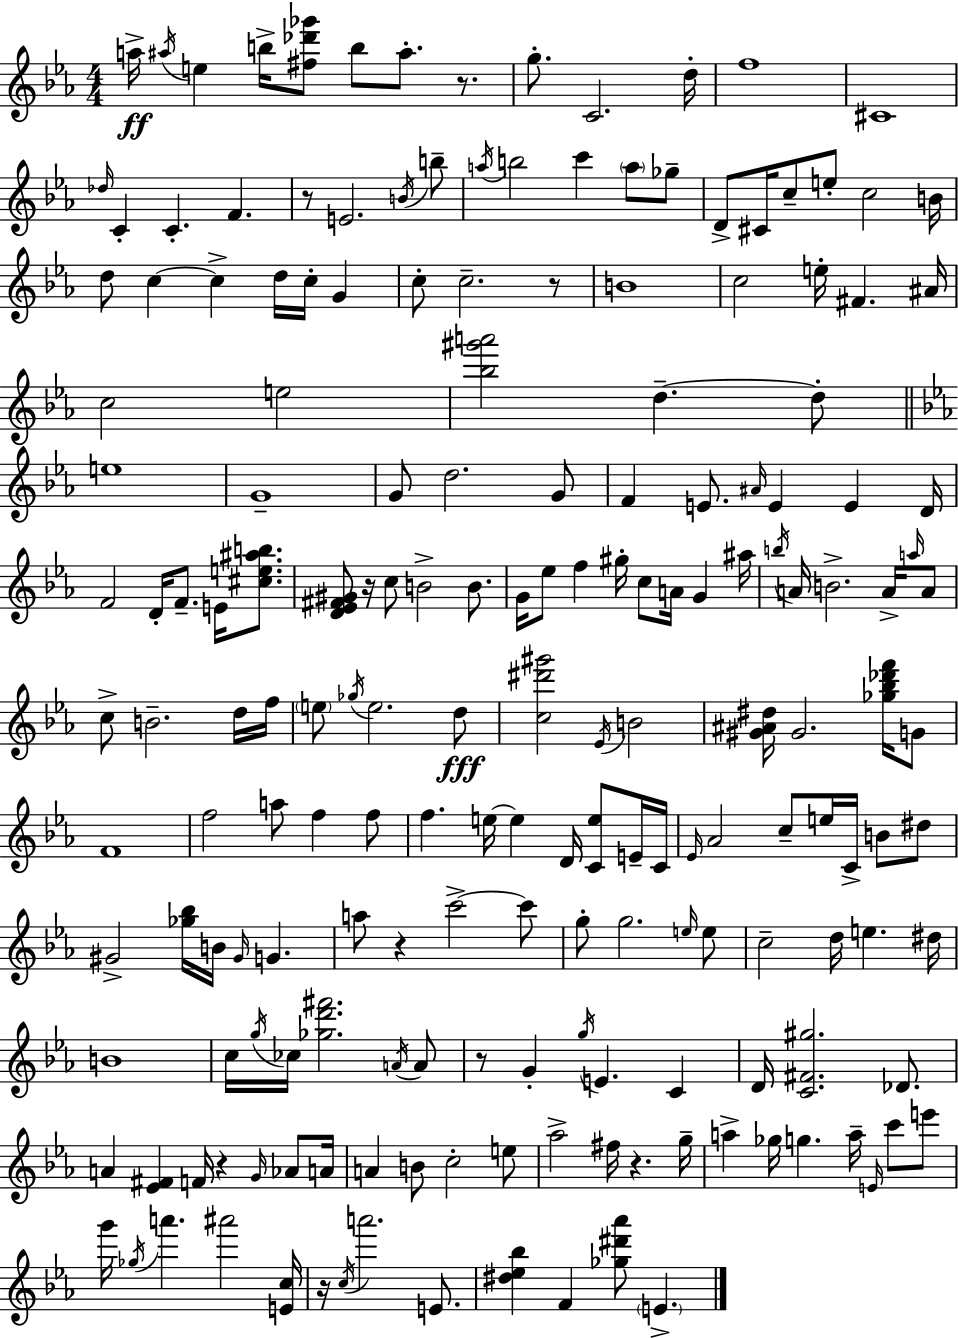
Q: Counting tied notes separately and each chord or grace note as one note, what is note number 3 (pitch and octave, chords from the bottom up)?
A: E5